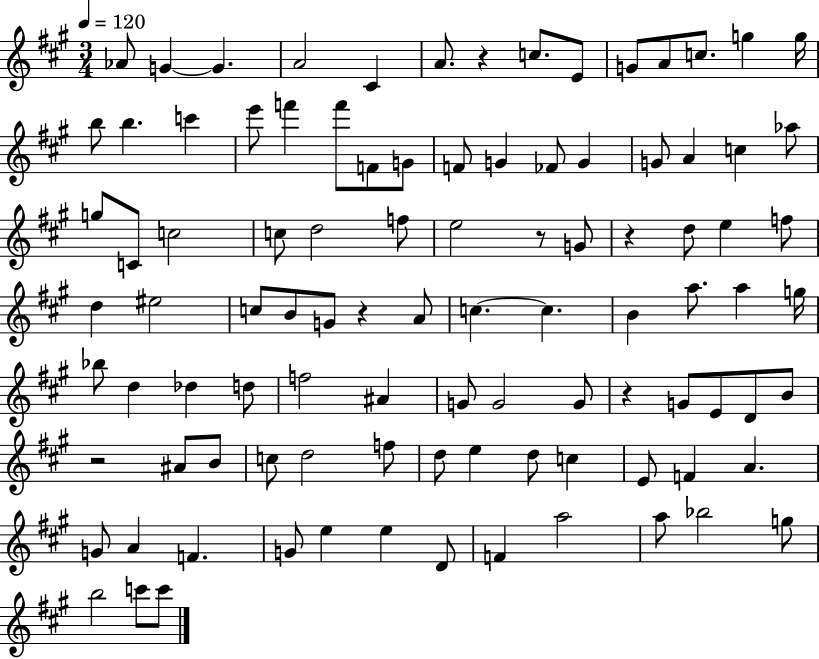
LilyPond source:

{
  \clef treble
  \numericTimeSignature
  \time 3/4
  \key a \major
  \tempo 4 = 120
  aes'8 g'4~ g'4. | a'2 cis'4 | a'8. r4 c''8. e'8 | g'8 a'8 c''8. g''4 g''16 | \break b''8 b''4. c'''4 | e'''8 f'''4 f'''8 f'8 g'8 | f'8 g'4 fes'8 g'4 | g'8 a'4 c''4 aes''8 | \break g''8 c'8 c''2 | c''8 d''2 f''8 | e''2 r8 g'8 | r4 d''8 e''4 f''8 | \break d''4 eis''2 | c''8 b'8 g'8 r4 a'8 | c''4.~ c''4. | b'4 a''8. a''4 g''16 | \break bes''8 d''4 des''4 d''8 | f''2 ais'4 | g'8 g'2 g'8 | r4 g'8 e'8 d'8 b'8 | \break r2 ais'8 b'8 | c''8 d''2 f''8 | d''8 e''4 d''8 c''4 | e'8 f'4 a'4. | \break g'8 a'4 f'4. | g'8 e''4 e''4 d'8 | f'4 a''2 | a''8 bes''2 g''8 | \break b''2 c'''8 c'''8 | \bar "|."
}